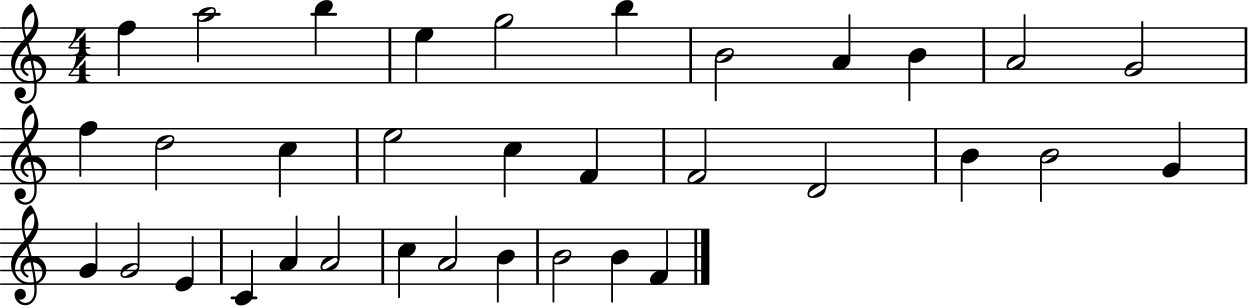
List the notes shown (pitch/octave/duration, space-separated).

F5/q A5/h B5/q E5/q G5/h B5/q B4/h A4/q B4/q A4/h G4/h F5/q D5/h C5/q E5/h C5/q F4/q F4/h D4/h B4/q B4/h G4/q G4/q G4/h E4/q C4/q A4/q A4/h C5/q A4/h B4/q B4/h B4/q F4/q